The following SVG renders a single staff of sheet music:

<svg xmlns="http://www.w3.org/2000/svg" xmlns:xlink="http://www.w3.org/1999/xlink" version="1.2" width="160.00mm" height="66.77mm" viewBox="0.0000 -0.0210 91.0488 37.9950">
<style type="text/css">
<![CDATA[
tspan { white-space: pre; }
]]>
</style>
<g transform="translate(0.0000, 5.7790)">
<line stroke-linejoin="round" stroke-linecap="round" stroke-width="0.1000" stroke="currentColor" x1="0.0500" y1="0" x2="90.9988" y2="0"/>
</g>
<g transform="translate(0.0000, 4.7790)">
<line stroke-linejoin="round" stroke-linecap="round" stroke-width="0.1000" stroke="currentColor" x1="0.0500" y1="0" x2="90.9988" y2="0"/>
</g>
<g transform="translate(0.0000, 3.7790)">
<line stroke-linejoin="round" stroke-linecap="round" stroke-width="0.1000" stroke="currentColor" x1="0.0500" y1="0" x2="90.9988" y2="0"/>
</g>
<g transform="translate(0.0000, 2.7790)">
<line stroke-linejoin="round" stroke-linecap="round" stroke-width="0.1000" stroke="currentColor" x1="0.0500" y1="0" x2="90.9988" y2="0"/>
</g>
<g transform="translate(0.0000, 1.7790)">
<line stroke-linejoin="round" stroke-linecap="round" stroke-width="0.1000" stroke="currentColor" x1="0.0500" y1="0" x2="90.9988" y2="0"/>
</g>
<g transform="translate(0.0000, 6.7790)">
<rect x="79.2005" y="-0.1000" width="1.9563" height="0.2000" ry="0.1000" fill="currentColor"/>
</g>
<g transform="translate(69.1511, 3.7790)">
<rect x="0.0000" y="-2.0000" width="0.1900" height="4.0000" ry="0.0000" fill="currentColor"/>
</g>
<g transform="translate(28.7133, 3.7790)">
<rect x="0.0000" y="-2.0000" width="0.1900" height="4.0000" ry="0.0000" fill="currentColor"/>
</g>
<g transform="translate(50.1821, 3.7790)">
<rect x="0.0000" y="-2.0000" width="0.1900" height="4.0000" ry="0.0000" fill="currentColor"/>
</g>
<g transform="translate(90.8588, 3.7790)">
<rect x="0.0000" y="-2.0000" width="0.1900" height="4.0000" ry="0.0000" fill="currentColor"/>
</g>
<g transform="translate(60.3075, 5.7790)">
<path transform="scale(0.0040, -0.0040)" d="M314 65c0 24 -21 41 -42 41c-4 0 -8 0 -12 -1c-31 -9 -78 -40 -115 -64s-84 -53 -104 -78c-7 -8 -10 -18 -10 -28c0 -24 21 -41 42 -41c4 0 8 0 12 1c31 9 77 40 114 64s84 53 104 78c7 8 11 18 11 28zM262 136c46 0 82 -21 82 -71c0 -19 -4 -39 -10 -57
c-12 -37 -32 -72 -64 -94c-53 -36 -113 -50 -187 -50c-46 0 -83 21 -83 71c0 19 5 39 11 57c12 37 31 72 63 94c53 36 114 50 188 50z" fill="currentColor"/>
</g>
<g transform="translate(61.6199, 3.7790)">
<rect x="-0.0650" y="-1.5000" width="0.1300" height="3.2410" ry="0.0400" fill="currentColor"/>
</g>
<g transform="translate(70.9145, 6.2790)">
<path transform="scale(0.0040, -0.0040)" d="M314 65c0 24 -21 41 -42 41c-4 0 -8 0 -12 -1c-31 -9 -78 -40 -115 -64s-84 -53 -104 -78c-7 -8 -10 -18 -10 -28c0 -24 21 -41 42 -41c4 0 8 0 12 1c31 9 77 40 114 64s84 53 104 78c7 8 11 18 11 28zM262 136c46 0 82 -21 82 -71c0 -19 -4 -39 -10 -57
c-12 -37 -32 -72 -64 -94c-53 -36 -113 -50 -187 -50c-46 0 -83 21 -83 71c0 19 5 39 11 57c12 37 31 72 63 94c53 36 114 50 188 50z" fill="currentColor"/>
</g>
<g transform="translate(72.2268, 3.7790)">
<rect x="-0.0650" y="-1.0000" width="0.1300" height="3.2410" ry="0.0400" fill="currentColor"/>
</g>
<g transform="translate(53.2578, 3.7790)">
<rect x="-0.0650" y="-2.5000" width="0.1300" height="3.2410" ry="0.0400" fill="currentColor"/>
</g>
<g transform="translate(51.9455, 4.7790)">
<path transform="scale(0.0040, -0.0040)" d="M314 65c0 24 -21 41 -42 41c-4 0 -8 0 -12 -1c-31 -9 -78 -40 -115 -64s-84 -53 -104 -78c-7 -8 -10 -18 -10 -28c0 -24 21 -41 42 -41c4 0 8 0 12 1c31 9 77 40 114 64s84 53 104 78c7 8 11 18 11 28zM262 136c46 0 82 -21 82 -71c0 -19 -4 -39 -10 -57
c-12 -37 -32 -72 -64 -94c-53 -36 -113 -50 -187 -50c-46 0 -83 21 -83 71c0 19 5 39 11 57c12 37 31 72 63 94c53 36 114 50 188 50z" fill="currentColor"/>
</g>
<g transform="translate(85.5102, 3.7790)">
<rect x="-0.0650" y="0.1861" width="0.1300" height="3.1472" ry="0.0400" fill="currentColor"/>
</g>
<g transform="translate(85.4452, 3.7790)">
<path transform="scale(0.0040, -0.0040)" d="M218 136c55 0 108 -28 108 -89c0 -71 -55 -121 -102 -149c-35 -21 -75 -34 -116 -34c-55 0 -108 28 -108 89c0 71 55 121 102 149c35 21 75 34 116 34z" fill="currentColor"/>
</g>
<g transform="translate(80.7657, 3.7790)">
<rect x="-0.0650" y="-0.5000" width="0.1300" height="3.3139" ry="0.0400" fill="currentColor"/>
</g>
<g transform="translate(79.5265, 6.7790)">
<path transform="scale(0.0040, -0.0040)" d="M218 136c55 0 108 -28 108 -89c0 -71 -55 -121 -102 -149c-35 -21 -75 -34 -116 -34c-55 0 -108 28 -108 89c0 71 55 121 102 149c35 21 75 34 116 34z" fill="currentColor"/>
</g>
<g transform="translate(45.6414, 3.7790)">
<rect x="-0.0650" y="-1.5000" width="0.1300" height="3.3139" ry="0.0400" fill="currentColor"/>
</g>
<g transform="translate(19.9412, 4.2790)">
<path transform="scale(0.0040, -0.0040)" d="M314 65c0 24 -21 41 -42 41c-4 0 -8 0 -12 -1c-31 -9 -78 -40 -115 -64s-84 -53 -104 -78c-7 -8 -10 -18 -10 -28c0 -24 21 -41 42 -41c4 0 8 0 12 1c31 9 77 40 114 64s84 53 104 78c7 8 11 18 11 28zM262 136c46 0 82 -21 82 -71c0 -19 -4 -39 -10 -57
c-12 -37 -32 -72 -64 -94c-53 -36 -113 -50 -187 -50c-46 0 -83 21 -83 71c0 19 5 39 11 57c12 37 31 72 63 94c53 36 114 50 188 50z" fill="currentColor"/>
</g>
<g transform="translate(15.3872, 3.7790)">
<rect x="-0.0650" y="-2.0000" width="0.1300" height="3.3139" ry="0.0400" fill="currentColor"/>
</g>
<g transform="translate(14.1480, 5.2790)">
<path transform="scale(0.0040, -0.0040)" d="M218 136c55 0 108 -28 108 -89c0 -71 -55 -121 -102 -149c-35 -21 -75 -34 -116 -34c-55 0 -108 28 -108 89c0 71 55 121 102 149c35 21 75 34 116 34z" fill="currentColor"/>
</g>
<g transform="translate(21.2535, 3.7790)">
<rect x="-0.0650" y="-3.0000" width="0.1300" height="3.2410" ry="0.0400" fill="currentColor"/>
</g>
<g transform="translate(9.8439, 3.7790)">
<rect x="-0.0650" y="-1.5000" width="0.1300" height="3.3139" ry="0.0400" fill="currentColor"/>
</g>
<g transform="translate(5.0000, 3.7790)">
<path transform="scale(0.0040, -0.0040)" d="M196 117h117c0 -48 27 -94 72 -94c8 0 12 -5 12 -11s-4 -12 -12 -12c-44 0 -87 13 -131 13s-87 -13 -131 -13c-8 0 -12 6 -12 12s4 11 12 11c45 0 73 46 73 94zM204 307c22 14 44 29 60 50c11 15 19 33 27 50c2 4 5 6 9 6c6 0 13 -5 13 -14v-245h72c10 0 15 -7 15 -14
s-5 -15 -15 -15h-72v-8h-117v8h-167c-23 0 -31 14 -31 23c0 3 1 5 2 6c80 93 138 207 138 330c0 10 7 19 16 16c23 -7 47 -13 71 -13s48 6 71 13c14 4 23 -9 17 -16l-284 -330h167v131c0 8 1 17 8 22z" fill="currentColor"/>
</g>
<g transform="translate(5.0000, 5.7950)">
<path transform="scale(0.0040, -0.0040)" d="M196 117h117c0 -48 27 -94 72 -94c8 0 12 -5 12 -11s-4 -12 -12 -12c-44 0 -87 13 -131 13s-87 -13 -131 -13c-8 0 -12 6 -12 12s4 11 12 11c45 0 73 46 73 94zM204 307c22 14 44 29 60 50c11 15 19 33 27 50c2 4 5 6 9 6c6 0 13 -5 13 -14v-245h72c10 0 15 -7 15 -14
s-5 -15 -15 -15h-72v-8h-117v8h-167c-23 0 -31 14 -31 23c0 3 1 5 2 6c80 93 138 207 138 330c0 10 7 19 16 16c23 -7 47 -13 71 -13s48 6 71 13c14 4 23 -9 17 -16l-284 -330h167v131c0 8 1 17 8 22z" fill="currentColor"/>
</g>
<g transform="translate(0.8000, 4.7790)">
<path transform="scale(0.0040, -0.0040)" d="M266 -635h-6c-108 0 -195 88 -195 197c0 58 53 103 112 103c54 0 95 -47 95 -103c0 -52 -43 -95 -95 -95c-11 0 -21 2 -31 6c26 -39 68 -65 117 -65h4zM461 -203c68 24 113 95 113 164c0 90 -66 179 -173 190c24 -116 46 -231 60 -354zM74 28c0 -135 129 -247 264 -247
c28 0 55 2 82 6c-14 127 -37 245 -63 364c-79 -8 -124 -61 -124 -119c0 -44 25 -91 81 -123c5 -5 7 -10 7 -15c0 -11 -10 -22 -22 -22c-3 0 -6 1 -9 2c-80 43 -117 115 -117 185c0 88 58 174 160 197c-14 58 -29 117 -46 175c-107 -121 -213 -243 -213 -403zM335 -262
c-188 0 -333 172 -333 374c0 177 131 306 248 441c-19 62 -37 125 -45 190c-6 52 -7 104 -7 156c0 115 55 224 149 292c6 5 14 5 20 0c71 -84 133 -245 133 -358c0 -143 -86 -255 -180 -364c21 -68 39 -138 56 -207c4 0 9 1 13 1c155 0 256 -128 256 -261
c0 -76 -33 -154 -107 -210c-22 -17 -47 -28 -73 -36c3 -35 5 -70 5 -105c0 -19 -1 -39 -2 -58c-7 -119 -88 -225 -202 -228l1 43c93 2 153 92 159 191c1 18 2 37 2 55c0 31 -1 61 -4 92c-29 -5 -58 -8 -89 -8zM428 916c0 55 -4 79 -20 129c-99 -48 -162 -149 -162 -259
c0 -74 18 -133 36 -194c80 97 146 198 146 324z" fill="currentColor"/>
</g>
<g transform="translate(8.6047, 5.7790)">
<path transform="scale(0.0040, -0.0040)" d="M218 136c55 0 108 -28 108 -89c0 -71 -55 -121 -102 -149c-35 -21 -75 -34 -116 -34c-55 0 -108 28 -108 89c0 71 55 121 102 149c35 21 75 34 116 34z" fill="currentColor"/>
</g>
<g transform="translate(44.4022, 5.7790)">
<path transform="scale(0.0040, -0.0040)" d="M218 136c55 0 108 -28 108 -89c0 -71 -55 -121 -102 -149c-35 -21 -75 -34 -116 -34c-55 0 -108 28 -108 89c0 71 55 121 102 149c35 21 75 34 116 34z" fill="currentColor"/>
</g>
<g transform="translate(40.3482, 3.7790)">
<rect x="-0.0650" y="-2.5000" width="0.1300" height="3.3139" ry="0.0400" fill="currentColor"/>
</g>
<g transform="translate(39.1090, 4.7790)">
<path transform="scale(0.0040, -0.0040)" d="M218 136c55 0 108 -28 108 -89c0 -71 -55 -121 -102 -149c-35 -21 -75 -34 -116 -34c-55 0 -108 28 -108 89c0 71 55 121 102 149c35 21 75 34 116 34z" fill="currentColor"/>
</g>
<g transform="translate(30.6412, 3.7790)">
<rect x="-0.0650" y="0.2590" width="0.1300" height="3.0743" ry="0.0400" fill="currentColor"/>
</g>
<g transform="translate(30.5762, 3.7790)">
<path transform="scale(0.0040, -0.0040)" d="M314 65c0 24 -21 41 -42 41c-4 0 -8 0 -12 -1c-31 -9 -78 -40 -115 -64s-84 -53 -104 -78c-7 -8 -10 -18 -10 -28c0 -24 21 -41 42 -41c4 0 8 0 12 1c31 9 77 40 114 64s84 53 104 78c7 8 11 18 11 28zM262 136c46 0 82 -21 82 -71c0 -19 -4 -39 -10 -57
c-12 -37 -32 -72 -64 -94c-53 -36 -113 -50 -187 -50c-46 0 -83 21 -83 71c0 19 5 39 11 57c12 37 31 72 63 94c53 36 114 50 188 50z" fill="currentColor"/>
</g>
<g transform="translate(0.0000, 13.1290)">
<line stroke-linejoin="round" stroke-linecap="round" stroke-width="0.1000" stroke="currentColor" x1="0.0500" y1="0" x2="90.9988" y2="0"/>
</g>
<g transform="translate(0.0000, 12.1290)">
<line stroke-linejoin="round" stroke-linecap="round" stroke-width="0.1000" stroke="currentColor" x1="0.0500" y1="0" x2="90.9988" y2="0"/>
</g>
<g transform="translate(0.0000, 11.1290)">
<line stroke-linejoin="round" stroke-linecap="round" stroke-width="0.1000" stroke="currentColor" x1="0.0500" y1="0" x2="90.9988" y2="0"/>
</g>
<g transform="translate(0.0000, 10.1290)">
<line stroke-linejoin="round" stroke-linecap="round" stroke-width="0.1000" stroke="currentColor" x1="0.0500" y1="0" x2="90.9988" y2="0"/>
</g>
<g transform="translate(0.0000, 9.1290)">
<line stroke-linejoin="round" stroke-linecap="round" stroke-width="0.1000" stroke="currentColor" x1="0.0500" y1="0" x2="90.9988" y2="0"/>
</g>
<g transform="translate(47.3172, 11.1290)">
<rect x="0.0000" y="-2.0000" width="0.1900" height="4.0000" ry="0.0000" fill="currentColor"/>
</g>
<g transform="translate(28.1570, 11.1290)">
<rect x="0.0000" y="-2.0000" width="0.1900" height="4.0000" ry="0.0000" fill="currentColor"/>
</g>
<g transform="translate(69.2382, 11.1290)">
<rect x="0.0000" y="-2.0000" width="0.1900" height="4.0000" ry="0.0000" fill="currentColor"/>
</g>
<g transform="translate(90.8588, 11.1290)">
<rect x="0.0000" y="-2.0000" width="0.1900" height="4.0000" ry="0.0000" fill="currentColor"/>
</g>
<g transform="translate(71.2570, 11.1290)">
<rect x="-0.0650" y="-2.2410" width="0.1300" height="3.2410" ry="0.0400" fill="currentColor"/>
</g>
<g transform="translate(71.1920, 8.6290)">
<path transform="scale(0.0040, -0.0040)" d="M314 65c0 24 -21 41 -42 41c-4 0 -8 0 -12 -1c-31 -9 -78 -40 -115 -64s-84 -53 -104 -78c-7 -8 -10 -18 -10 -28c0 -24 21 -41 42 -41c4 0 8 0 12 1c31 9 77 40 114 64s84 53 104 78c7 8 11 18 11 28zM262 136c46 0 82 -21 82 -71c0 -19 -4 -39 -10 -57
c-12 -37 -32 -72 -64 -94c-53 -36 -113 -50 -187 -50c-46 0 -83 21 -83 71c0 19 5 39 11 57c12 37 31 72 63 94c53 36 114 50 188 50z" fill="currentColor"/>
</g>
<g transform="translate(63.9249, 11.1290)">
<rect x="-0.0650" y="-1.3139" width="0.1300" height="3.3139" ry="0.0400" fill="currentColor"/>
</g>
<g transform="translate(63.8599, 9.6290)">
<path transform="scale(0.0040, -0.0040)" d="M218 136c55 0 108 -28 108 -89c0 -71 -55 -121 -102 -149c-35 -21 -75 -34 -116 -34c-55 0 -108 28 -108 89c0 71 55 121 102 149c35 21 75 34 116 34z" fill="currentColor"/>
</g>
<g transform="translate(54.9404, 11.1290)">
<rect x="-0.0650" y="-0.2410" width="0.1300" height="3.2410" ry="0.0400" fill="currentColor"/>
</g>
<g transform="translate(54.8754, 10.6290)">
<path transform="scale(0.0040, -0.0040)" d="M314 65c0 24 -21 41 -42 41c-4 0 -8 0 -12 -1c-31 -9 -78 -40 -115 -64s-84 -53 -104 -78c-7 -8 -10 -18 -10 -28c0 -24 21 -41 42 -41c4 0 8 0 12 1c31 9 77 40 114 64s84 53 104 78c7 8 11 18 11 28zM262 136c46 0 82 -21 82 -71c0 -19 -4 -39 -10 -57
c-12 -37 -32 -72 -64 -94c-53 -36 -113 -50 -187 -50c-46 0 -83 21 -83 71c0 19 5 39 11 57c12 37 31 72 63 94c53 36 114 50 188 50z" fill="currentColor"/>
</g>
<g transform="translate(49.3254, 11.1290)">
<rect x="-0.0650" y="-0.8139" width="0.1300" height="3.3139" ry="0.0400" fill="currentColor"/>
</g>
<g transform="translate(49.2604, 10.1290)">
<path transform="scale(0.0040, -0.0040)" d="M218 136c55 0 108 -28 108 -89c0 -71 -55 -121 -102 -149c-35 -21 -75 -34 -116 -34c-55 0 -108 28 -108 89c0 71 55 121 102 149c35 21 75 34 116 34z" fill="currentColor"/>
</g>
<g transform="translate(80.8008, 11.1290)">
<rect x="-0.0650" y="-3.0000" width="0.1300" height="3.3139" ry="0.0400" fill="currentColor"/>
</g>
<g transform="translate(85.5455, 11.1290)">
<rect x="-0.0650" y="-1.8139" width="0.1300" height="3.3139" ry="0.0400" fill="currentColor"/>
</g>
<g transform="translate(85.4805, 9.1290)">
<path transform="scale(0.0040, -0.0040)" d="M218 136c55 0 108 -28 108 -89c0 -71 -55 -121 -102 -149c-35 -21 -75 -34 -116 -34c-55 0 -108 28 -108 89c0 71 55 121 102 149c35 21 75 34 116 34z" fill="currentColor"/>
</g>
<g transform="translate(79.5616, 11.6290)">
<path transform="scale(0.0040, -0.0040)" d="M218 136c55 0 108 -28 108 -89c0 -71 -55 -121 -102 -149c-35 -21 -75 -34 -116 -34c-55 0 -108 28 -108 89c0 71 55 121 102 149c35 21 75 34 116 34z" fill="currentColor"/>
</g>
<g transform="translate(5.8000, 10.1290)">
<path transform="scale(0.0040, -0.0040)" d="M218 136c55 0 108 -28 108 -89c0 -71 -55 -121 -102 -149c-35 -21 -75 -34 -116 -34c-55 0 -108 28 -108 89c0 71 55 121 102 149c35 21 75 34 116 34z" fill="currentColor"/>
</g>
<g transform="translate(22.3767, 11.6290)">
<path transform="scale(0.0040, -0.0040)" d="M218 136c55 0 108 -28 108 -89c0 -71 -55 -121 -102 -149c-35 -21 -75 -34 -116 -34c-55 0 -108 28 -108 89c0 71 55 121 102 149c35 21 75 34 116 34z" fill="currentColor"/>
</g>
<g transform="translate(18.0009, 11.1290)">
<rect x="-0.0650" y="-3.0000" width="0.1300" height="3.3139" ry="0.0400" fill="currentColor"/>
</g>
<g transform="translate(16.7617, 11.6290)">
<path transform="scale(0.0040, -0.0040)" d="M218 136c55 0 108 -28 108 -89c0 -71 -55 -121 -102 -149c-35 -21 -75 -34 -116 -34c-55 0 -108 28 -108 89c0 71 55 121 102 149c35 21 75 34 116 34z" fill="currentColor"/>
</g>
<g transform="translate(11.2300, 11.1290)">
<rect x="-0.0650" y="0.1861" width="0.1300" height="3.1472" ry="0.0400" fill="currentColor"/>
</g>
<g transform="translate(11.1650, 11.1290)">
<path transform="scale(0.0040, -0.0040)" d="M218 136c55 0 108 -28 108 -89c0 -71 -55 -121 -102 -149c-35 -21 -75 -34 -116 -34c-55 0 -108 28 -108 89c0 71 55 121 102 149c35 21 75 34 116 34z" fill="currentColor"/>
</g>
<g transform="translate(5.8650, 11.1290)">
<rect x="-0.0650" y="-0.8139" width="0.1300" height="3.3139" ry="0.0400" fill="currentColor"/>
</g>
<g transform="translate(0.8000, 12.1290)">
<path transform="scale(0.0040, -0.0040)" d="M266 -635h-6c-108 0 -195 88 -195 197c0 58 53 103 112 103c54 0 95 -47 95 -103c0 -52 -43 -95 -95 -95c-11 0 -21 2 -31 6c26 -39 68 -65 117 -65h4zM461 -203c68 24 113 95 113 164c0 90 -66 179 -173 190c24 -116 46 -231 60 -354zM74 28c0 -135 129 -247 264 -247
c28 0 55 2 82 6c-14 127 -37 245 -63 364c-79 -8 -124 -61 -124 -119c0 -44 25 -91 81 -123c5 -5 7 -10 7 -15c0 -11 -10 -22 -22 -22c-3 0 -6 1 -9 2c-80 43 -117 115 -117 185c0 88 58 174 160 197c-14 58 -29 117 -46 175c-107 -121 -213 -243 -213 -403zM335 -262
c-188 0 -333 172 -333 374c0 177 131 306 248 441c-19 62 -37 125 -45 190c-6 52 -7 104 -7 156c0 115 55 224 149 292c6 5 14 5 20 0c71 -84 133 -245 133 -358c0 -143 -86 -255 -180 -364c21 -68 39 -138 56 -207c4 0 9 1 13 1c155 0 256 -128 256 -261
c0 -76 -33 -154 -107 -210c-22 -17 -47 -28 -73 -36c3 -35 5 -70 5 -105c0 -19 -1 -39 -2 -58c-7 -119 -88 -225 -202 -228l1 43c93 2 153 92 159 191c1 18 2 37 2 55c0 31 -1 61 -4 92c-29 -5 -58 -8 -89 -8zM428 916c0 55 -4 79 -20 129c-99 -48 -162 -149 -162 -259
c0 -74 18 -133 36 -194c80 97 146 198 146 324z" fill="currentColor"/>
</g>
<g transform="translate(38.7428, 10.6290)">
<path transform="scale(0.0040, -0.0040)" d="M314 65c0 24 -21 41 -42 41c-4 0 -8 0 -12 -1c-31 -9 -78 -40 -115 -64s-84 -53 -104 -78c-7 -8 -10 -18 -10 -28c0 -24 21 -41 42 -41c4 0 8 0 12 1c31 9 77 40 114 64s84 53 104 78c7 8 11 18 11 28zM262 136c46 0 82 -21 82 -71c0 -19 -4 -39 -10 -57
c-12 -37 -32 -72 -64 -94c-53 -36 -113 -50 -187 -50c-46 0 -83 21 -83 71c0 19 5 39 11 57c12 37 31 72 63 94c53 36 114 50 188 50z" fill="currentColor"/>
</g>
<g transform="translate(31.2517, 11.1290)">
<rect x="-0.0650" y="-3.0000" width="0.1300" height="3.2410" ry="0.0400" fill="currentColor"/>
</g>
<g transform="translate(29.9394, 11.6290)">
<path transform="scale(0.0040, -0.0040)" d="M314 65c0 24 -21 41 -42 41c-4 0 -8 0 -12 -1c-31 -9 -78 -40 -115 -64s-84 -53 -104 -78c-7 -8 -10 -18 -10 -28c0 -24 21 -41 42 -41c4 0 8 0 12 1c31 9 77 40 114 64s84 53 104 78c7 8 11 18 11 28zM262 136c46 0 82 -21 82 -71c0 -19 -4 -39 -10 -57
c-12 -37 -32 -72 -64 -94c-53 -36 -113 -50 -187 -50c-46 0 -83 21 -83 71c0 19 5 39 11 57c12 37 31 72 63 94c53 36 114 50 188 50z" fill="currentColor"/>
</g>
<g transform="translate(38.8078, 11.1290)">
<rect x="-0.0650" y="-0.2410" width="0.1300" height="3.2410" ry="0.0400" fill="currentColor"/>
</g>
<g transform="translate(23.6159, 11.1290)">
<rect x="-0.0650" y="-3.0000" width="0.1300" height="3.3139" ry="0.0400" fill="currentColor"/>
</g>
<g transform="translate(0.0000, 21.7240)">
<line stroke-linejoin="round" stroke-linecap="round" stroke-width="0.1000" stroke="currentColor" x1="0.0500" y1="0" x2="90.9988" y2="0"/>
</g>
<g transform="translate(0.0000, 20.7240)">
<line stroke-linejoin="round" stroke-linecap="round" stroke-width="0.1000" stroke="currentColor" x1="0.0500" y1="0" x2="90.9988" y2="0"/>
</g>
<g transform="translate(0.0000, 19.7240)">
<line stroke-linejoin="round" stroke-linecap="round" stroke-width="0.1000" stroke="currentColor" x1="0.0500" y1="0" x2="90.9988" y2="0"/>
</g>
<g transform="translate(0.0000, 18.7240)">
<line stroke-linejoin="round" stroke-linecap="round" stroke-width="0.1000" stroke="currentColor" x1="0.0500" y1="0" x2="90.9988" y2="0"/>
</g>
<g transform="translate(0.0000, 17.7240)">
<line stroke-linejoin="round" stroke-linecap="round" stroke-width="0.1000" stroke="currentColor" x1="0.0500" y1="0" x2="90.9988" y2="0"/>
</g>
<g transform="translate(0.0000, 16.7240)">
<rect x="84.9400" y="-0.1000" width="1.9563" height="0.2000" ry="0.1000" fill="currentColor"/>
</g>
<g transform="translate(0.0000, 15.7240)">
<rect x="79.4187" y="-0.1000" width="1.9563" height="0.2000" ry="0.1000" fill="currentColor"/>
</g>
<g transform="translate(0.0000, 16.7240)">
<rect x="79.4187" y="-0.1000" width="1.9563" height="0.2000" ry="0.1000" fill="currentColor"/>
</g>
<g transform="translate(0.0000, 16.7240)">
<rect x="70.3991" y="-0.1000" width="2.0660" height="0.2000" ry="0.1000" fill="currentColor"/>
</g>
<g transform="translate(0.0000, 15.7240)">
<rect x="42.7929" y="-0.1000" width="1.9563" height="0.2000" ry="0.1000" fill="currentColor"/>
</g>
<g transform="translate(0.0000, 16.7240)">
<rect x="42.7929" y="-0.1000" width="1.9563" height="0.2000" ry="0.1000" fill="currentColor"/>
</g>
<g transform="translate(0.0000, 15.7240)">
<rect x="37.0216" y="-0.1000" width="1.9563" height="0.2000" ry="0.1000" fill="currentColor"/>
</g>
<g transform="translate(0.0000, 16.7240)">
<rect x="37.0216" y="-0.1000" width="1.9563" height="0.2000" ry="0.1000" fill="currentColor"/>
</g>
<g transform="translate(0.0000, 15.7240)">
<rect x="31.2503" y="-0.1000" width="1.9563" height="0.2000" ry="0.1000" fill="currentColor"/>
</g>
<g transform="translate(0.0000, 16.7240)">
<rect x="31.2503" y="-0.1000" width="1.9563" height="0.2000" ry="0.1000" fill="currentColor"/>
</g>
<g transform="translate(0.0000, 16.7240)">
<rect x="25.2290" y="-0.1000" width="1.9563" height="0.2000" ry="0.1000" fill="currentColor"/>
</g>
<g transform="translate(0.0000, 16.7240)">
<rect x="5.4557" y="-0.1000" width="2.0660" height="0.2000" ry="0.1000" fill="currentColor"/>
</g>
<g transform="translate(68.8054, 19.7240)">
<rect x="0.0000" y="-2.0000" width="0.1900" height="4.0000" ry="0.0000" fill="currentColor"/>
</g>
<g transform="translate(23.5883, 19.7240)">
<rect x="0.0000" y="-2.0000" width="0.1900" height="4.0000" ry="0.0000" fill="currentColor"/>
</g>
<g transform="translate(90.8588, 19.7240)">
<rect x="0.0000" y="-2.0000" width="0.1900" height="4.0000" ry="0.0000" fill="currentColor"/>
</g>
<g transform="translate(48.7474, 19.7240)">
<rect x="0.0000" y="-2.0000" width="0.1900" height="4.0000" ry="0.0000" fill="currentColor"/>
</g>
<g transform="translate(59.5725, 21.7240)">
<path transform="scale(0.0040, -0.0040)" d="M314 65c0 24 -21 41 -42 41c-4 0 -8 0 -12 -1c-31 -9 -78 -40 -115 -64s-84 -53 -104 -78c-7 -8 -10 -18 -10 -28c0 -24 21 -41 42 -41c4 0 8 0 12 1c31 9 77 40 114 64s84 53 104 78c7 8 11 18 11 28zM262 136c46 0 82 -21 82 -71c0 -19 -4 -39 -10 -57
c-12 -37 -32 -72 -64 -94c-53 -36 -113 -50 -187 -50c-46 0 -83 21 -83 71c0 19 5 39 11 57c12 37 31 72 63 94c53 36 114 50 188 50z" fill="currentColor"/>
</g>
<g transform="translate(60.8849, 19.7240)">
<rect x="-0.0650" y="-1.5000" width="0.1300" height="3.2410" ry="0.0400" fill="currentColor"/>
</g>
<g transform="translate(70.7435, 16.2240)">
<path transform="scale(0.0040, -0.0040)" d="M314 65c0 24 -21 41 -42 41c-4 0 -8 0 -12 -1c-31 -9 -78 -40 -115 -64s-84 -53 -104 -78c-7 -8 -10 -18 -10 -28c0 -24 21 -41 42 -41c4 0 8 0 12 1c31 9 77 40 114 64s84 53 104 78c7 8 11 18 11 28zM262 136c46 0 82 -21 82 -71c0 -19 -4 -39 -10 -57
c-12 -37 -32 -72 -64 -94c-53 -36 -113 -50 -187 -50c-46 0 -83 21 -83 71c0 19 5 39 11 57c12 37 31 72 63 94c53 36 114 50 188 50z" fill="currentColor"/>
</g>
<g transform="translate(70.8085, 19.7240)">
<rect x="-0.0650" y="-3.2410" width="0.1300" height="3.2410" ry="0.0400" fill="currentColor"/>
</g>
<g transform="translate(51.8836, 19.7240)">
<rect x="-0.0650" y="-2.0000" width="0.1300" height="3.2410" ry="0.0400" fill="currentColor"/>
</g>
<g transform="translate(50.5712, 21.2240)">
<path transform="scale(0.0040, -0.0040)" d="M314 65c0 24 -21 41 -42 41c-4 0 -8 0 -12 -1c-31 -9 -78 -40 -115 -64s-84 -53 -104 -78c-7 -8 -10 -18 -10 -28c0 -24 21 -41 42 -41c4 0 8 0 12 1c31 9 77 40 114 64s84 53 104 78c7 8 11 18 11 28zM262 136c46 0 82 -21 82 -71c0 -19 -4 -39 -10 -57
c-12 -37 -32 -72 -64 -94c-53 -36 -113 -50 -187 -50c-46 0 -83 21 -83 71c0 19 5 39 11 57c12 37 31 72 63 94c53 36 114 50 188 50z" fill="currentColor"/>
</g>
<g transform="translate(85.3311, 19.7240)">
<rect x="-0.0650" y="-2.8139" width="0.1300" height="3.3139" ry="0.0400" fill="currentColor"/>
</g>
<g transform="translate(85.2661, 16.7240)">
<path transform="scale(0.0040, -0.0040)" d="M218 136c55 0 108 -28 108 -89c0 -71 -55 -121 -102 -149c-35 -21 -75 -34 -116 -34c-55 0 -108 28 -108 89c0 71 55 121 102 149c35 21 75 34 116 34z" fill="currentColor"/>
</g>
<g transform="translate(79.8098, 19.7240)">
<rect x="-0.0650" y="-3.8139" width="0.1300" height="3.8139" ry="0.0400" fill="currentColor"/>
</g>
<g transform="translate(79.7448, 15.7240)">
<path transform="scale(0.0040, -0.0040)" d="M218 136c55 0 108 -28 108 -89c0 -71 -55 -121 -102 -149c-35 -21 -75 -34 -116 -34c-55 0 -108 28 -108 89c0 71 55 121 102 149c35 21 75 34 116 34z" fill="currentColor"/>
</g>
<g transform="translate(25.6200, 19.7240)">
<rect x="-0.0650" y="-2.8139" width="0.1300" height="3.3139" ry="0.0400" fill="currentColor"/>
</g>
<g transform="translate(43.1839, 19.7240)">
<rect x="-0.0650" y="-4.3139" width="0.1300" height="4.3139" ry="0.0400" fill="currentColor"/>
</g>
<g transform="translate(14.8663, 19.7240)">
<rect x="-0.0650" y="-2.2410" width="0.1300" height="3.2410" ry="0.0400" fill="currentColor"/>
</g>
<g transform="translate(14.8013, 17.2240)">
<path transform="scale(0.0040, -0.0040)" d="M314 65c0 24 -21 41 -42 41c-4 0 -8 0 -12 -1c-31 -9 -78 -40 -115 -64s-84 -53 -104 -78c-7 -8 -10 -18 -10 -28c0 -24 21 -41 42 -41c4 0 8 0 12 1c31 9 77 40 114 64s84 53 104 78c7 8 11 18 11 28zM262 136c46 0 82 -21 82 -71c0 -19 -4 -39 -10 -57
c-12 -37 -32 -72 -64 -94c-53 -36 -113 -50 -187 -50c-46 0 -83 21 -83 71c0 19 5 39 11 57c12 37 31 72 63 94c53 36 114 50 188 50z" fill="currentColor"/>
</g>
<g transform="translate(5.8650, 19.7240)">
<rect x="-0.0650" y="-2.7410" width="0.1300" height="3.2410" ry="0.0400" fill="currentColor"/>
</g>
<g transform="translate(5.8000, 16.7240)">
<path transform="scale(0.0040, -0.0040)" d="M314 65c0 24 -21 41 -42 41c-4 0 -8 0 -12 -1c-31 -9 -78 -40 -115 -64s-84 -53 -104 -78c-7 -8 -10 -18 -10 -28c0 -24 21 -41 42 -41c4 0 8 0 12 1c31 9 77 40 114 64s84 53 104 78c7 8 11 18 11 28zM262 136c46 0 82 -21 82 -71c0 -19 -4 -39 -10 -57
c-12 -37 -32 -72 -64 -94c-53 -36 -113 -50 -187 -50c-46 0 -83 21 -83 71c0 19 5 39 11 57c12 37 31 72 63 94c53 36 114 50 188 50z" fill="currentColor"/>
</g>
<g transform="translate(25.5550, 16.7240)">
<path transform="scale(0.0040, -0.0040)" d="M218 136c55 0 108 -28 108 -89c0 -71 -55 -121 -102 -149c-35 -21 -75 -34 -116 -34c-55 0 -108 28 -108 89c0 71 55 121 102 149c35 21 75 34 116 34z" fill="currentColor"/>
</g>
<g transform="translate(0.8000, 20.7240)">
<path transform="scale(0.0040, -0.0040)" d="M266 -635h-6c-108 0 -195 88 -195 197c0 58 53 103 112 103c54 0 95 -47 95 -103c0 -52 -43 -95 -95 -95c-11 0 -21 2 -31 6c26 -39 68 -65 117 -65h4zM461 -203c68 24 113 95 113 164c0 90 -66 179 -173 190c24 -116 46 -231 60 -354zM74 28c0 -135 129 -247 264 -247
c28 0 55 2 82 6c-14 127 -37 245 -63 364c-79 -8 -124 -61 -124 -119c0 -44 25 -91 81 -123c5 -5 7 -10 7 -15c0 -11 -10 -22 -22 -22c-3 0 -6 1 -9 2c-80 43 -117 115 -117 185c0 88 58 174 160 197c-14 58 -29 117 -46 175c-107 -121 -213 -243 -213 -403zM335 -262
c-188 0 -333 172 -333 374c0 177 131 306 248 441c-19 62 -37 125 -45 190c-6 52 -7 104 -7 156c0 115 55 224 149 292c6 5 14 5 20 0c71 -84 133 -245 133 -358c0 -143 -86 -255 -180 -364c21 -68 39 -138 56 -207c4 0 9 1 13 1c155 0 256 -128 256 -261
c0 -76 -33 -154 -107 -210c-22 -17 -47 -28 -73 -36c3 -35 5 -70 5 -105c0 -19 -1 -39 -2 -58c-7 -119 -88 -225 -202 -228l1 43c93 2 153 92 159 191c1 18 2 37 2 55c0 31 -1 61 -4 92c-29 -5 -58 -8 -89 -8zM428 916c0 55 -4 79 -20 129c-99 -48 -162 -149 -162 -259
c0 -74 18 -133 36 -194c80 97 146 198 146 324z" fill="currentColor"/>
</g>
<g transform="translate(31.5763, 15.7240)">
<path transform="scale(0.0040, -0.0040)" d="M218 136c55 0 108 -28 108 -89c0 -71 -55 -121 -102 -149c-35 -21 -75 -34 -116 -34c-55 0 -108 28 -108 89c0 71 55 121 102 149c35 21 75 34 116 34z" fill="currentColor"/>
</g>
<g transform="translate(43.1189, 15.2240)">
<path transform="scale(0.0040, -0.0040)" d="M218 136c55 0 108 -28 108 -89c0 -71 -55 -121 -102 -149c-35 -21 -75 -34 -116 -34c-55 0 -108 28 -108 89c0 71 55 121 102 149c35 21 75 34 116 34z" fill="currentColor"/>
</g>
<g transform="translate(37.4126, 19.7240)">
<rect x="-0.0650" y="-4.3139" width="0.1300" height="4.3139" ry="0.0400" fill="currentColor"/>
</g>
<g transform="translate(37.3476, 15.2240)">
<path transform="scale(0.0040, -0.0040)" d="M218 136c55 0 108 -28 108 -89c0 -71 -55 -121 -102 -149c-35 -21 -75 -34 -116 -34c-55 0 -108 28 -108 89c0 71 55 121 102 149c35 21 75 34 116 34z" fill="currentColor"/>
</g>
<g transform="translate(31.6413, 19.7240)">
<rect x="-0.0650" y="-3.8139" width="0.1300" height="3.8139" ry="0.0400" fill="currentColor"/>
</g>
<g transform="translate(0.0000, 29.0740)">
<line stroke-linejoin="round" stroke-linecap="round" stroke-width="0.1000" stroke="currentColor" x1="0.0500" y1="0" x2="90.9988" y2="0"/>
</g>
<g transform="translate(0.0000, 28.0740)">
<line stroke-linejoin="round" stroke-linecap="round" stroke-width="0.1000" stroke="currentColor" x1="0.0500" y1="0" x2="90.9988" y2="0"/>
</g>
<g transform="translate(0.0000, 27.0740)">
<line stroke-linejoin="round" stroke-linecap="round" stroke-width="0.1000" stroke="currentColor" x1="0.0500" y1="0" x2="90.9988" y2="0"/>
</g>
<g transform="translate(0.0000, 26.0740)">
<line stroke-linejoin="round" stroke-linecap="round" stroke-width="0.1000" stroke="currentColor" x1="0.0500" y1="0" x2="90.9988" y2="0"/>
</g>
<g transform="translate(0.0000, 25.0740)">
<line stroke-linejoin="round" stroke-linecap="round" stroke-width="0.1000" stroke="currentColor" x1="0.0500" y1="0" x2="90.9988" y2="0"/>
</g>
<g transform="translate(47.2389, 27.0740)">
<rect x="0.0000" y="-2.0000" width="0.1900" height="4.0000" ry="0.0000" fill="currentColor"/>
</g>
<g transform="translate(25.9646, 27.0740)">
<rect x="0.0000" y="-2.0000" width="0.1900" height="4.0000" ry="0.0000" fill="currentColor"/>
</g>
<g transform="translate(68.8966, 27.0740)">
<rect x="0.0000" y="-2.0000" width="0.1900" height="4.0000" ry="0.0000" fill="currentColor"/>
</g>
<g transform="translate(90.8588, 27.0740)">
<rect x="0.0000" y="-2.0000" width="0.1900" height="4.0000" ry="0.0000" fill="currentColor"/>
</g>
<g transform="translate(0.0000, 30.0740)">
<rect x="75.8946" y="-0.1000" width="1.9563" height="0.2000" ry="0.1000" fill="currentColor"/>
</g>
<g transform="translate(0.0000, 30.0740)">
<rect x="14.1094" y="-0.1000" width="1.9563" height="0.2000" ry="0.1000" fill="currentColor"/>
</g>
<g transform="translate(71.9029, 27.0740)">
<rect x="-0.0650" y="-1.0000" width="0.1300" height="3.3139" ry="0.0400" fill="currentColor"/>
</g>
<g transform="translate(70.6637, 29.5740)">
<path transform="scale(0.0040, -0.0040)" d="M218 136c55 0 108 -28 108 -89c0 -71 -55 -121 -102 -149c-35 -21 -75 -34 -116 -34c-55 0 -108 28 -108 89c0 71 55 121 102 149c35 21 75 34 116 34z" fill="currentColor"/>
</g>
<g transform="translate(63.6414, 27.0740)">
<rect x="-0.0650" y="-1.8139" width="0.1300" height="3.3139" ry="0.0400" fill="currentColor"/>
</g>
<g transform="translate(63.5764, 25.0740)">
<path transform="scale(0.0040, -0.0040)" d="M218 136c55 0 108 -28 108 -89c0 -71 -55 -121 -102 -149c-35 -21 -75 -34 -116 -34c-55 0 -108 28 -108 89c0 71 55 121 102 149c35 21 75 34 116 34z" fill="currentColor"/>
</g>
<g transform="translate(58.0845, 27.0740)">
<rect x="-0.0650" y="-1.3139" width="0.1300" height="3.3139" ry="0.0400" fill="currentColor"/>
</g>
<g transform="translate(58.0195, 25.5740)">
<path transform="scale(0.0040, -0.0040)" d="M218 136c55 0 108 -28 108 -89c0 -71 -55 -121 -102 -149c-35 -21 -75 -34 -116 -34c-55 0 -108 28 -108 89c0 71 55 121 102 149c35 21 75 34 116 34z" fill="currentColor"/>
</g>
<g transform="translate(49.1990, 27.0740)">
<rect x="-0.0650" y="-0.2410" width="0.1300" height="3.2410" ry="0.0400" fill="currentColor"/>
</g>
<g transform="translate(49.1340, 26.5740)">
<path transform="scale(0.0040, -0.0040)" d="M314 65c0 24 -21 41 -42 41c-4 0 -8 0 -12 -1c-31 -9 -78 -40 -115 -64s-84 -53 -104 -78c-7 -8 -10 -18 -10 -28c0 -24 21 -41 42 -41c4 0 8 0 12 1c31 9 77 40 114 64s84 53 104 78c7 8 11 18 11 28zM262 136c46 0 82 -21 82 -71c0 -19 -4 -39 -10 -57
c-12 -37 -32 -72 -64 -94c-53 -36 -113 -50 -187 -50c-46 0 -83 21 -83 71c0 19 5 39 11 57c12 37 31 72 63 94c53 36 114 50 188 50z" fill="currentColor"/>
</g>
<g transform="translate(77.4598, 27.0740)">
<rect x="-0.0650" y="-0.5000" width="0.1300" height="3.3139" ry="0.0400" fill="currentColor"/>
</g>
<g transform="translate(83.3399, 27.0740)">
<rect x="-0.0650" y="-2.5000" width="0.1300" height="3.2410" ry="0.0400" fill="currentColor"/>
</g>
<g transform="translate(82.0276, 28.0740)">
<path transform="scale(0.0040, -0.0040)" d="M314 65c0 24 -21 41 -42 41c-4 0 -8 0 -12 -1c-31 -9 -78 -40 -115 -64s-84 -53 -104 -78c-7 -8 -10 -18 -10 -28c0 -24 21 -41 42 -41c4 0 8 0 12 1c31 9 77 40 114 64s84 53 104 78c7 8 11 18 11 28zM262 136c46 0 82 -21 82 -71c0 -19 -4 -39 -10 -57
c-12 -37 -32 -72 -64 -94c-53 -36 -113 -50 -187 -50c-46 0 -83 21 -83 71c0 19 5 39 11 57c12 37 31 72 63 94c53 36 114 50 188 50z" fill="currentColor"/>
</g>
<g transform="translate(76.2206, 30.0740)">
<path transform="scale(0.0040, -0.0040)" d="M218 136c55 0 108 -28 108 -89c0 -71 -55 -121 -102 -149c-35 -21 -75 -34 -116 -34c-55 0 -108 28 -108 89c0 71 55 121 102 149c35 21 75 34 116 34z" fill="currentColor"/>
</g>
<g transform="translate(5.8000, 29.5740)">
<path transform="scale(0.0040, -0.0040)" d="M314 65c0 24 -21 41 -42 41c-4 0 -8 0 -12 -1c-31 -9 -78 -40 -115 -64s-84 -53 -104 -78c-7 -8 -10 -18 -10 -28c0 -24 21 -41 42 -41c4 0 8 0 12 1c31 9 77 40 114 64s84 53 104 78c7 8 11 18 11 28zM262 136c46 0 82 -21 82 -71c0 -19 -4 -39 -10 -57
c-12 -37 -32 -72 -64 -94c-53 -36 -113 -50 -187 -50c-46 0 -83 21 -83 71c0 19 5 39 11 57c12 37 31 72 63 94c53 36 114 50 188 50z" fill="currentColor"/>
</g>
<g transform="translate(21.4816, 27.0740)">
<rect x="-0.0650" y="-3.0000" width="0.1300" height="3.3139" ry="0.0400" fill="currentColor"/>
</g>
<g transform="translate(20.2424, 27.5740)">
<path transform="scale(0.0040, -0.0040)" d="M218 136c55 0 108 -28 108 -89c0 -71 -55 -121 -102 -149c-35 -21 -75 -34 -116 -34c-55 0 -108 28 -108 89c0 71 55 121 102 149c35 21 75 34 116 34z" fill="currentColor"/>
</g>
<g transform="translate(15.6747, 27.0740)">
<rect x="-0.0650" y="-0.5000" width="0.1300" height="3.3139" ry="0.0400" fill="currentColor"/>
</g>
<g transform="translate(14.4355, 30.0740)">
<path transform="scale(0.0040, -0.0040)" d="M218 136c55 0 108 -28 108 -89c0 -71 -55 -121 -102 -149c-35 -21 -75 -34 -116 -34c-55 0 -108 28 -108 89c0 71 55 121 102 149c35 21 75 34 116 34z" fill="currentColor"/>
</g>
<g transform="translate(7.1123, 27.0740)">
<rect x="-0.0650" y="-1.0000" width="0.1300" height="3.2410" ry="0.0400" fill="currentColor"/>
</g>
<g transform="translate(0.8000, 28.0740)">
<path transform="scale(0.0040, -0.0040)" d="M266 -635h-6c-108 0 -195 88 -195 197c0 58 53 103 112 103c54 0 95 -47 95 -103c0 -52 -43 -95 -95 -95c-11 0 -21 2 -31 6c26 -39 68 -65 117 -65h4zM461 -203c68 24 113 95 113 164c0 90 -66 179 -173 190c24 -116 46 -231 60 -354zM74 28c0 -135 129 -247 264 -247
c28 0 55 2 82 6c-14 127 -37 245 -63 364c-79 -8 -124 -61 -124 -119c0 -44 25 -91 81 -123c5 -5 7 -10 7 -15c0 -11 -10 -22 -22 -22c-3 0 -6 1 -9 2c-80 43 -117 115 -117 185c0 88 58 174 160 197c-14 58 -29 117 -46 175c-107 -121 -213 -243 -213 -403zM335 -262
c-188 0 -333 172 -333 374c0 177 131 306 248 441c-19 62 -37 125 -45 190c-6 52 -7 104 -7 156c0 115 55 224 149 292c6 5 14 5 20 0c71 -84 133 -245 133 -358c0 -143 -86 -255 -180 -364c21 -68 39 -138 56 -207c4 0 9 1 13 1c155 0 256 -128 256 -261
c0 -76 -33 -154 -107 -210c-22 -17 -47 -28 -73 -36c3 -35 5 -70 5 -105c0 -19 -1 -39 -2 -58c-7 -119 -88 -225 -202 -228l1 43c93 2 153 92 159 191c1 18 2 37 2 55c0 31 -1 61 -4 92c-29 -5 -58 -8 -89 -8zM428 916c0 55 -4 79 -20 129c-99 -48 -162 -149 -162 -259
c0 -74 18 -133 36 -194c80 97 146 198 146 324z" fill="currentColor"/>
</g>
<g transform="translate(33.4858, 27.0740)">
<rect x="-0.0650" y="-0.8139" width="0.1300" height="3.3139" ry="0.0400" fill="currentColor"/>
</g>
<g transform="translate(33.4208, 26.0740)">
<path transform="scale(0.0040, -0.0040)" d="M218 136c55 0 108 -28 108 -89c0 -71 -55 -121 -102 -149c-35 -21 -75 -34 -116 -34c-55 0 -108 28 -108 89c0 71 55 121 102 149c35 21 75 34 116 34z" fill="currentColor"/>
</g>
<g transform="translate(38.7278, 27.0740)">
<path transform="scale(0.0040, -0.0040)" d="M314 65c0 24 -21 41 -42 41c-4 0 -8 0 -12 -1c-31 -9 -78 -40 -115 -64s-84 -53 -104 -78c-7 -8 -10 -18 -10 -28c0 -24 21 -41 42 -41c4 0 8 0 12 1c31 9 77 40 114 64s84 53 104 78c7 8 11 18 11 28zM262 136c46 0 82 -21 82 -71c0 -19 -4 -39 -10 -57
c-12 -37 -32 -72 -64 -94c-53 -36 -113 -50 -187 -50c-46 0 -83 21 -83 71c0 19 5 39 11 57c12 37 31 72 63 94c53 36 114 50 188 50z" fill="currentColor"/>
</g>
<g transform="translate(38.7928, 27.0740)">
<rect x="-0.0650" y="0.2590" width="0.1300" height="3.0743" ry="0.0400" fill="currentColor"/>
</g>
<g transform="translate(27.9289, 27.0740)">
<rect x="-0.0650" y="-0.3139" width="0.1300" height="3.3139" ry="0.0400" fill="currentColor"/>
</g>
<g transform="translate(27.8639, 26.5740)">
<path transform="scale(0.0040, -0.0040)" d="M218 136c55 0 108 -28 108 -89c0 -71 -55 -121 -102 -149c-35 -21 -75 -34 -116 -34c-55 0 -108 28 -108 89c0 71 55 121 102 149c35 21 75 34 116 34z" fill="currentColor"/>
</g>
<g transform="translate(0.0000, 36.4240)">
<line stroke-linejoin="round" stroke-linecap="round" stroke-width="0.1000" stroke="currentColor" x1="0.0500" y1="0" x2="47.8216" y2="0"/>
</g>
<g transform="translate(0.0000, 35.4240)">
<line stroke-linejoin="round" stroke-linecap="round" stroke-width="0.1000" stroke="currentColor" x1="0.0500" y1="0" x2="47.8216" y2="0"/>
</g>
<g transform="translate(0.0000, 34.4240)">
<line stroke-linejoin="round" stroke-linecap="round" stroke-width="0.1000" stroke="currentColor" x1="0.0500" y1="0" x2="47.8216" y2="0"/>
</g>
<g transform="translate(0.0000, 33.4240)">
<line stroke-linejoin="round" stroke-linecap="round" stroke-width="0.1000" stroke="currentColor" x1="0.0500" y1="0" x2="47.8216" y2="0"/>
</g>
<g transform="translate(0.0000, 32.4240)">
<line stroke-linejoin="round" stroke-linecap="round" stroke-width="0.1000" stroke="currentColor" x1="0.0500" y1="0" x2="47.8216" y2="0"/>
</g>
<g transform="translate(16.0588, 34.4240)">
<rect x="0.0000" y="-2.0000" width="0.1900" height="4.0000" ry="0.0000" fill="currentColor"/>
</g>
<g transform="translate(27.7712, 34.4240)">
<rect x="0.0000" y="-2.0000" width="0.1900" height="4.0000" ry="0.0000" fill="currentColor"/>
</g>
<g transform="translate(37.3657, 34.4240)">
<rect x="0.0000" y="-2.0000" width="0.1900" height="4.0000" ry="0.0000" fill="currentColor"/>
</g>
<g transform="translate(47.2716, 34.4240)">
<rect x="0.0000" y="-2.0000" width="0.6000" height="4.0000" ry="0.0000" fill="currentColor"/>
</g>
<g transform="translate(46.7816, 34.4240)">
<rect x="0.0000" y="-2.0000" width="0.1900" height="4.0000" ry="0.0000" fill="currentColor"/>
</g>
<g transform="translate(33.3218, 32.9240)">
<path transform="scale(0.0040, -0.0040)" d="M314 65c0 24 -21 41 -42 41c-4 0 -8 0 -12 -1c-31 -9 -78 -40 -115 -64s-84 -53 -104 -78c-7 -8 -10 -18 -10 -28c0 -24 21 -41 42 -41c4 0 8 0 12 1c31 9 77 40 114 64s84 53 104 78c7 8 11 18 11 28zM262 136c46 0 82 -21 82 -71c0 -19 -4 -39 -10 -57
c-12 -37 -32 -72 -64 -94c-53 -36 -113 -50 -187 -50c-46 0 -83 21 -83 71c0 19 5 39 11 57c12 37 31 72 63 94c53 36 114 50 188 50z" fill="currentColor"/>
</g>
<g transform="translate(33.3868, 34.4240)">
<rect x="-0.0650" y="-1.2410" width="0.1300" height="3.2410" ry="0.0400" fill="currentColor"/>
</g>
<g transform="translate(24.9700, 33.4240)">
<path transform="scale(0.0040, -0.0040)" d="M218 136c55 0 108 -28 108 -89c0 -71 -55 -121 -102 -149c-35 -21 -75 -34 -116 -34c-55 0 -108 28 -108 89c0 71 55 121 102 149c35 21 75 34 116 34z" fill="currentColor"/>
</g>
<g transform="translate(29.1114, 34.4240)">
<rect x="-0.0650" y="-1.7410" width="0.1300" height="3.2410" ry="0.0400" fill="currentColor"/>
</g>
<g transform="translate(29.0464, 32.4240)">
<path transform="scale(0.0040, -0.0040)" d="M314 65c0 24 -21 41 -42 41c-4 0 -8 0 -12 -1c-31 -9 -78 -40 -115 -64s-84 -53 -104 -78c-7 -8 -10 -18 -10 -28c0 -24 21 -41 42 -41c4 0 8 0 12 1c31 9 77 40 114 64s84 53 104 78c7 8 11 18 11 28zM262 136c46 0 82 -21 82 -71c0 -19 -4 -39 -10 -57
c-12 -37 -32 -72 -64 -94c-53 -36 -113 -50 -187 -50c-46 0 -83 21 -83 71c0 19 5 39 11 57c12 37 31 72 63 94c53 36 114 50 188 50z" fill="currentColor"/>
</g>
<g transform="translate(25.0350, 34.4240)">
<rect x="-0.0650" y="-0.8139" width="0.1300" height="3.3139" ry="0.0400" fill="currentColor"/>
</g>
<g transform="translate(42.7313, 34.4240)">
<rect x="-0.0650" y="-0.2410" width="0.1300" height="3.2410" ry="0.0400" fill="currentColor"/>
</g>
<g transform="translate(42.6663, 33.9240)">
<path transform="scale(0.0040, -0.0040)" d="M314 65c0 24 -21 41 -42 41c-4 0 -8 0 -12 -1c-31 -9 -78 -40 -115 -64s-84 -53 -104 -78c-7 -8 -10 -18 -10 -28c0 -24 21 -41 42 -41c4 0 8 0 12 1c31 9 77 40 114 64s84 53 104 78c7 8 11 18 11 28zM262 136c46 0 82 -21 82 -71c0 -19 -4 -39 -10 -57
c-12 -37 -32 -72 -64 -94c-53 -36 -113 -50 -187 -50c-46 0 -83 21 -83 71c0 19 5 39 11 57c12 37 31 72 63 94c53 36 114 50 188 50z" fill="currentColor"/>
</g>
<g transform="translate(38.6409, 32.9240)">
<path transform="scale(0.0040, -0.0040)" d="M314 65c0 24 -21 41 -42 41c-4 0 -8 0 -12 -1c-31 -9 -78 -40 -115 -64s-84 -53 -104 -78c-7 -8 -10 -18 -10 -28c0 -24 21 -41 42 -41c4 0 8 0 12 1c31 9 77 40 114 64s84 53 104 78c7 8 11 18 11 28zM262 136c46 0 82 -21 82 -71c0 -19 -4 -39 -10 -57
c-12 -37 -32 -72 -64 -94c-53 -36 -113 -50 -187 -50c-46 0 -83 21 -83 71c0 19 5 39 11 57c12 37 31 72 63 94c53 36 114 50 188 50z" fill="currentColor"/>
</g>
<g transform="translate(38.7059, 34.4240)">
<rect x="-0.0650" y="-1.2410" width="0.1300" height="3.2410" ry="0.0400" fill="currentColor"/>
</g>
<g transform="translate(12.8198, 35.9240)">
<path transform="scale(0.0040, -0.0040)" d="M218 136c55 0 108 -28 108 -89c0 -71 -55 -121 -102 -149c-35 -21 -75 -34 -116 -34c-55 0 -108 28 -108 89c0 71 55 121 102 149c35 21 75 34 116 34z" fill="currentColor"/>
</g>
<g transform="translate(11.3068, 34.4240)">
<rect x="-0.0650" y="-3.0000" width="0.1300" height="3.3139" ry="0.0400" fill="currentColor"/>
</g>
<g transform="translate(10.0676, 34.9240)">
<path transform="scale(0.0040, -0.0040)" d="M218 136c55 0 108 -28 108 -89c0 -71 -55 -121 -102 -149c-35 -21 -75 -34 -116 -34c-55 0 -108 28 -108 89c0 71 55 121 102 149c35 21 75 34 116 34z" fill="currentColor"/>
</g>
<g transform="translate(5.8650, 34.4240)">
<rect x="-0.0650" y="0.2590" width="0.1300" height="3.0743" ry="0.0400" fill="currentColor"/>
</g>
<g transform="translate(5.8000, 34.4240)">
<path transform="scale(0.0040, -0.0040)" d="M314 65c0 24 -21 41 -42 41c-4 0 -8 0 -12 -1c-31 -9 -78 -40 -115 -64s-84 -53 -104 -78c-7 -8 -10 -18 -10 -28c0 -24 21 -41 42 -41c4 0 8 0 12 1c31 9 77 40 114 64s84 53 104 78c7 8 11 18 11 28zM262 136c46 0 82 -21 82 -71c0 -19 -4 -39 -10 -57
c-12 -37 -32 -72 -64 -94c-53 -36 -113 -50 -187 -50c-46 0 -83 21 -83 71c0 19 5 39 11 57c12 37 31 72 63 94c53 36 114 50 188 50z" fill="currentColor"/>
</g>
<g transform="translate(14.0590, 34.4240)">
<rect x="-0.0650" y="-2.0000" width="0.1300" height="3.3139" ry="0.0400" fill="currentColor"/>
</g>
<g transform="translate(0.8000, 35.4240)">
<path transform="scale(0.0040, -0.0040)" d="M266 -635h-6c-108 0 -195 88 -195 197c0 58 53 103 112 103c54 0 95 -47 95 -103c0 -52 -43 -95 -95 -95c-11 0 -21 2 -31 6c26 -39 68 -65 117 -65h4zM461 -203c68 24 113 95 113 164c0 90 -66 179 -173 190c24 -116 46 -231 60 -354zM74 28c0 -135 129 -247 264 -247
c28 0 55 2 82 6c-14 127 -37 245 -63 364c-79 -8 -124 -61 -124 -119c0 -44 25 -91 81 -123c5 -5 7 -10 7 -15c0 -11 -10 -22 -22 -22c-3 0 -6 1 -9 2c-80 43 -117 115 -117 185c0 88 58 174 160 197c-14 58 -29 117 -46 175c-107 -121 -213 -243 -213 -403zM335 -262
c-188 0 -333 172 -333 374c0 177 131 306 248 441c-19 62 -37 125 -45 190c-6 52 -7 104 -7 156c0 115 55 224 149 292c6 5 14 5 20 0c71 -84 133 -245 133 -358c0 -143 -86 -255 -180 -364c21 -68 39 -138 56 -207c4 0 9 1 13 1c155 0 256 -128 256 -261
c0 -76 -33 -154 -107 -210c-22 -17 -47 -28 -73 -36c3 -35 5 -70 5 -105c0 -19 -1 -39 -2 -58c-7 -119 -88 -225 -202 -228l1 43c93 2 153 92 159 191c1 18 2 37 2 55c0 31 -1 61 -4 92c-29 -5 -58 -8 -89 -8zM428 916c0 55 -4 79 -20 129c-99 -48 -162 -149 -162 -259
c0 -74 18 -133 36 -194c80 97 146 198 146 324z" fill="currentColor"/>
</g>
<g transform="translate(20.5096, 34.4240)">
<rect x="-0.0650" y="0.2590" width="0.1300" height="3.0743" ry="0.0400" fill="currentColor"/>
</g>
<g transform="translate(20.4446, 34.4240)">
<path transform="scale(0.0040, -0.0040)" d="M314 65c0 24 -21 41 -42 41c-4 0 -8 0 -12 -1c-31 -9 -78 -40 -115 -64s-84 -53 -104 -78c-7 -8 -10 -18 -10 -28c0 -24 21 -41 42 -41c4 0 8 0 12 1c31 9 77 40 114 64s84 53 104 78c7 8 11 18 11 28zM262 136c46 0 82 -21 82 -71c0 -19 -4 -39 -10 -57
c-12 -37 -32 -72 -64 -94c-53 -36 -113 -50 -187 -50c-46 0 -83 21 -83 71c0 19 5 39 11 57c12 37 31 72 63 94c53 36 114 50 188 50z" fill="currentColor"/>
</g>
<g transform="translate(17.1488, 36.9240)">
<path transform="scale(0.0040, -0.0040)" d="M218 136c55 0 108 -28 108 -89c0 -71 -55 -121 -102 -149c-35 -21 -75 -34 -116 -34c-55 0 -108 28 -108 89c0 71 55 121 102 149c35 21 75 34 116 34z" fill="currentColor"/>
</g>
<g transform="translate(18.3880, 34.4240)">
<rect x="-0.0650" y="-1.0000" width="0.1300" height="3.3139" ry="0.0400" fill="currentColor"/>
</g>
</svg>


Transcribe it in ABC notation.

X:1
T:
M:4/4
L:1/8
K:C
E2 F2 A4 | B4 G2 E2 | G4 E4 | D4 C2 B2 |
d2 B2 A2 A2 | A4 c4 | d2 c4 e2 | g4 A2 f2 |
a4 g4 | a2 c'2 d'2 d'2 | F4 E4 | b4 c'2 a2 |
D4 C2 A2 | c2 d2 B4 | c4 e2 f2 | D2 C2 G4 |
B4 A2 F2 | D2 B4 d2 | f4 e4 | e4 c4 |]